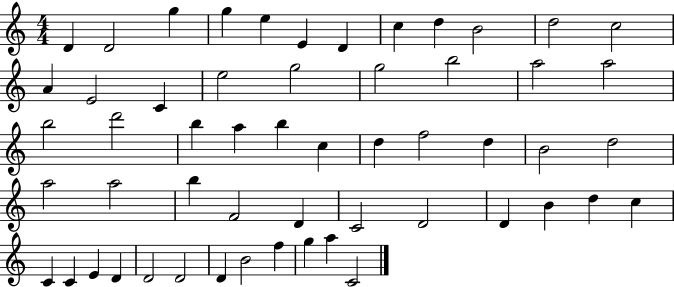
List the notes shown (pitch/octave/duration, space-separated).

D4/q D4/h G5/q G5/q E5/q E4/q D4/q C5/q D5/q B4/h D5/h C5/h A4/q E4/h C4/q E5/h G5/h G5/h B5/h A5/h A5/h B5/h D6/h B5/q A5/q B5/q C5/q D5/q F5/h D5/q B4/h D5/h A5/h A5/h B5/q F4/h D4/q C4/h D4/h D4/q B4/q D5/q C5/q C4/q C4/q E4/q D4/q D4/h D4/h D4/q B4/h F5/q G5/q A5/q C4/h